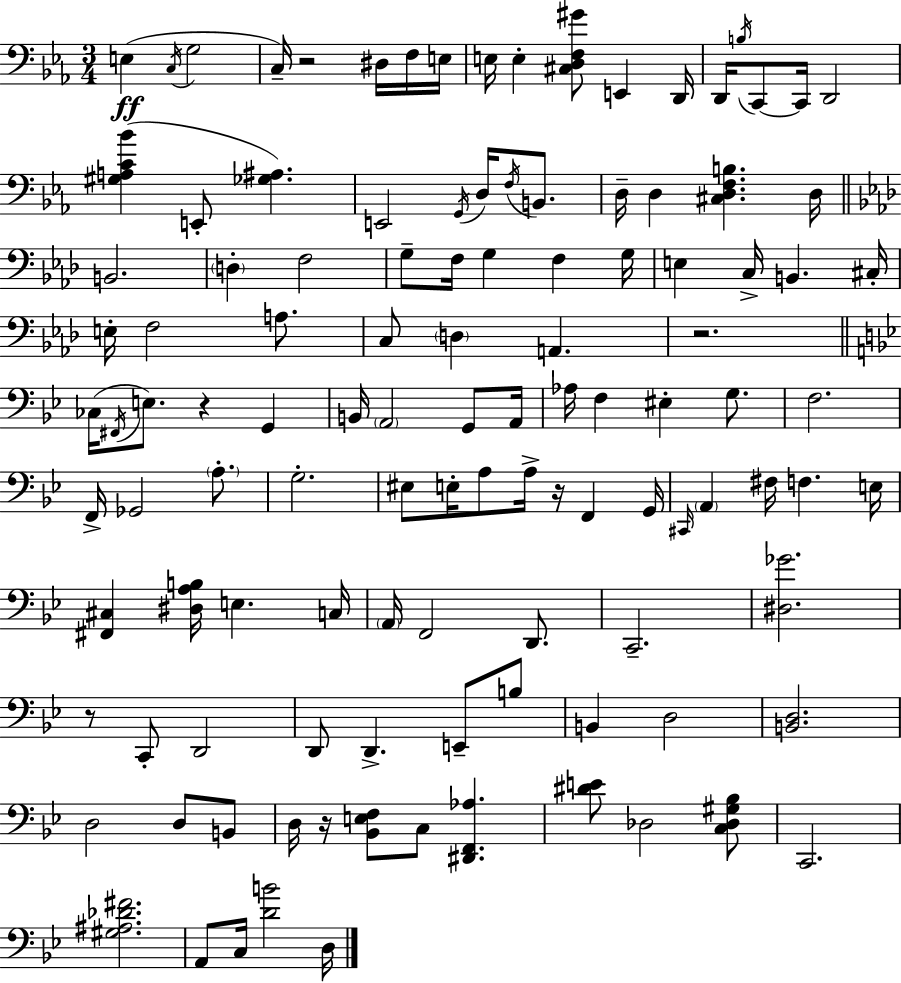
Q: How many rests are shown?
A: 6